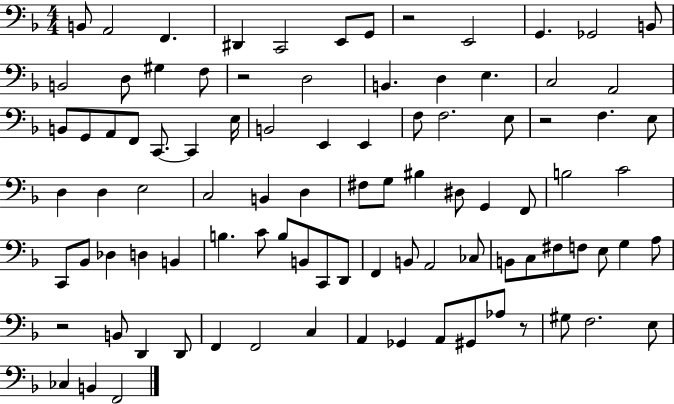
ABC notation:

X:1
T:
M:4/4
L:1/8
K:F clef=bass
=B,, A,,4 F,,3 | ^D,,2 C,,4 E,, G,, | z4 E,,4 | G,,3 _G,,4 =B,, |
=B,,4 D, ^G,2 F, | z4 D,4 | =B,,3 D,2 E,3 | C,4 A,,4 |
=B,, G,, A,, F,, C,,3/2- C,,2 E,/2 | =B,,4 E,,2 E,,2 | F, F,6 E, | z4 F,3 E, |
D,2 D,2 E,4 | C,4 =B,,2 D,2 | ^F, G, ^B,2 ^D, G,,2 =F,, | =B,4 C4 |
C,, B,, _D,2 =D,2 =B,,2 | =B,3 C =B, =B,, C,, D,, | F,,2 =B,, A,,4 _C, | =B,, C, ^F, =F, E, G,2 A, |
z4 =B,, D,,2 D,, | F,,2 F,,4 C,2 | A,,2 _G,,2 A,, ^G,, _A, z | ^G, F,6 E, |
_C,2 =B,,2 F,,4 |]